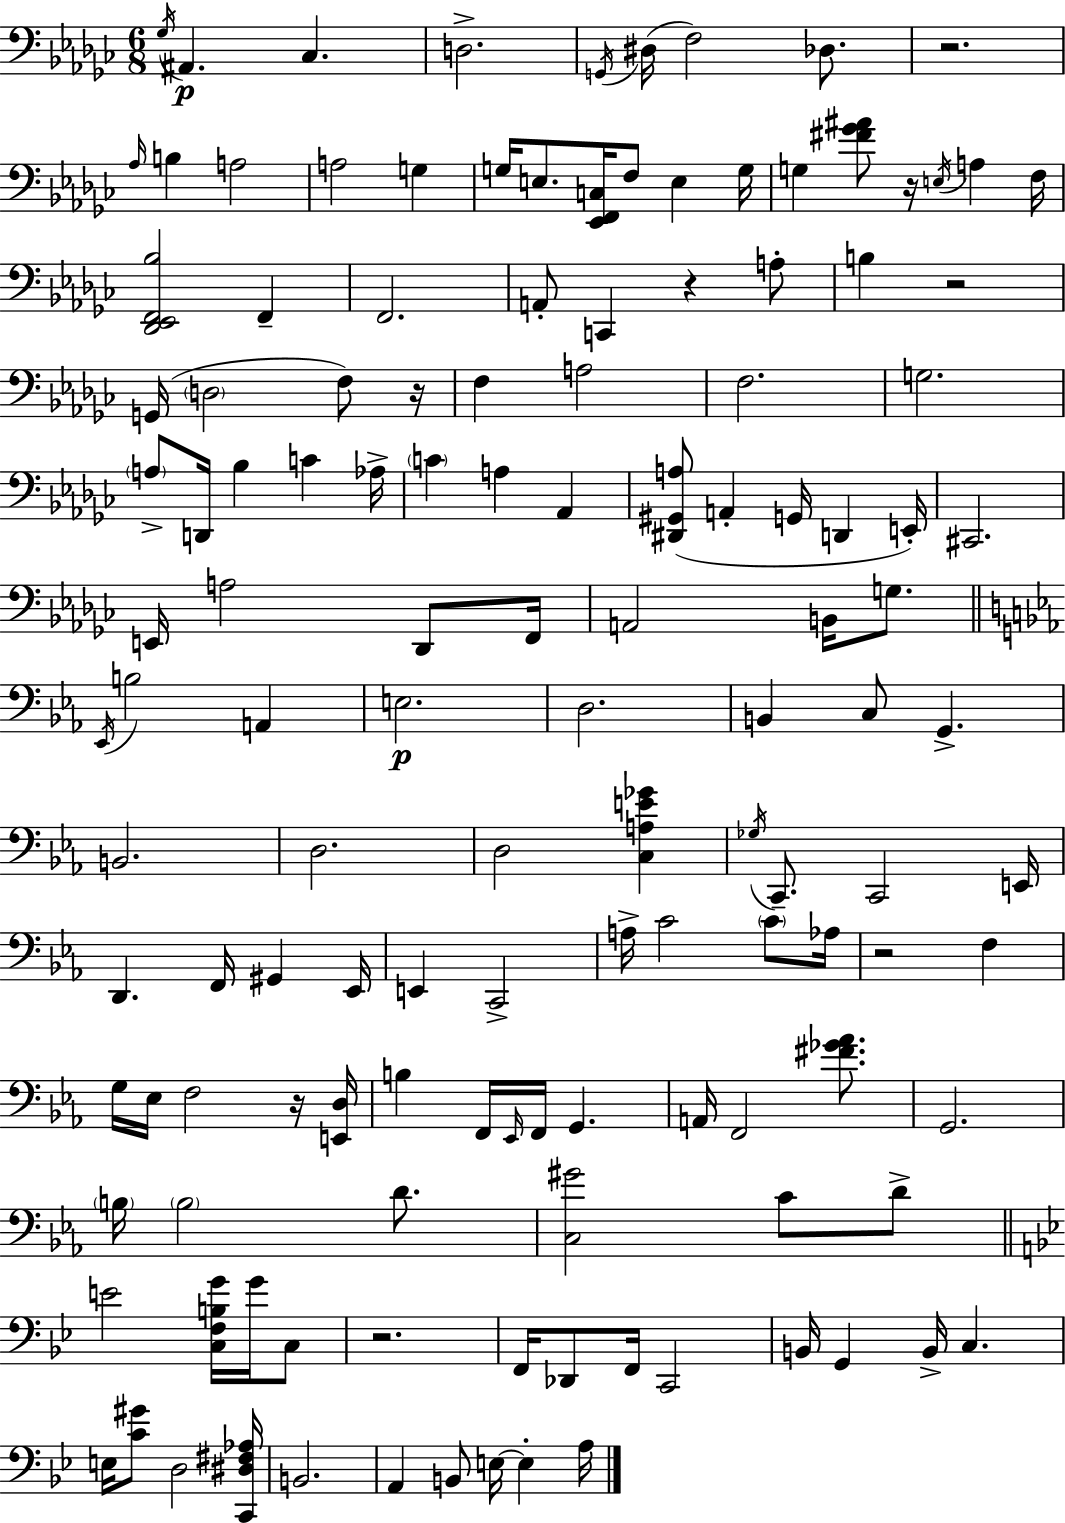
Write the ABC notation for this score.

X:1
T:
M:6/8
L:1/8
K:Ebm clef=bass
{/G,/2} !p!^A,,3 C,3 | !accent!=D,6 | {/=G,,/2} (^D,/2 F,4) _D,3/2 | z6 |
{A,/2} =B,2 =A,4 | =A,4 =G,2 | =G,/2 =E,3/2 [_E,,F,,=C,]/2 F, =E,2 =G,/2 | =G,2 [^F_G^A] z/2 {/=E,/2} =A,2 =F,/2 |
[D,,E,,F,,B,]4 !tenuto!F,,2 | F,,6 | .=A,, =C,,2 z2 .=A, | =B,2 z4 |
(=G,,/2 =D,4 F,) z/2 | F,2 =A,4 | F,6 | =G,6 |
!accent!=A, =D,,/2 B,2 =C2 !accent!_A,/2 | =C2 =A,2 _A,,2 | ([^D,,^G,,=A,] .=A,,2 =G,,/2 =D,,2 .=E,,/2) | ^C,,6 |
=E,,/2 =A,4 D,, F,,/2 | =A,,4 =B,,/2 =G,3/2 ||
K:Cm clef=bass
{/E,,/2} =B,4 =A,,2 | !p!=E,6 | D,6 | =B,,2 C, !accent!G,,3 |
=B,,6 | D,6 | D,4 [C,=A,=E_G]2 | {/_G,/2} !tenuto!C,,3/2 C,,4 =E,,/2 |
D,,3 F,,/2 ^G,,2 E,,/2 | =E,,2 !accent!C,,4 | !accent!=A,/2 C4 C _A,/2 | z4 F,2 |
G,/2 E,/2 F,4 z/2 [=E,,D,]/2 | =B,2 F,,/2 {E,,/2} F,,/2 G,,3 | =A,,/2 F,,4 [^F_G_A]3/2 | G,,6 |
=B,/2 =B,4 D3/2 | [C,^G]4 C !accent!D ||
K:Gm clef=bass
=E4 [C,F,=B,G]/2 G/2 C, | z6 | F,,/2 _D,, F,,/2 C,,4 | =B,,/2 G,,2 !accent!=B,,/2 C,3 |
=E,/2 [C^G] D,4 [C,,^D,^F,_A,]/2 | =B,,6 | A,,2 =B,, =E,/2- .=E,2 A,/2 |]